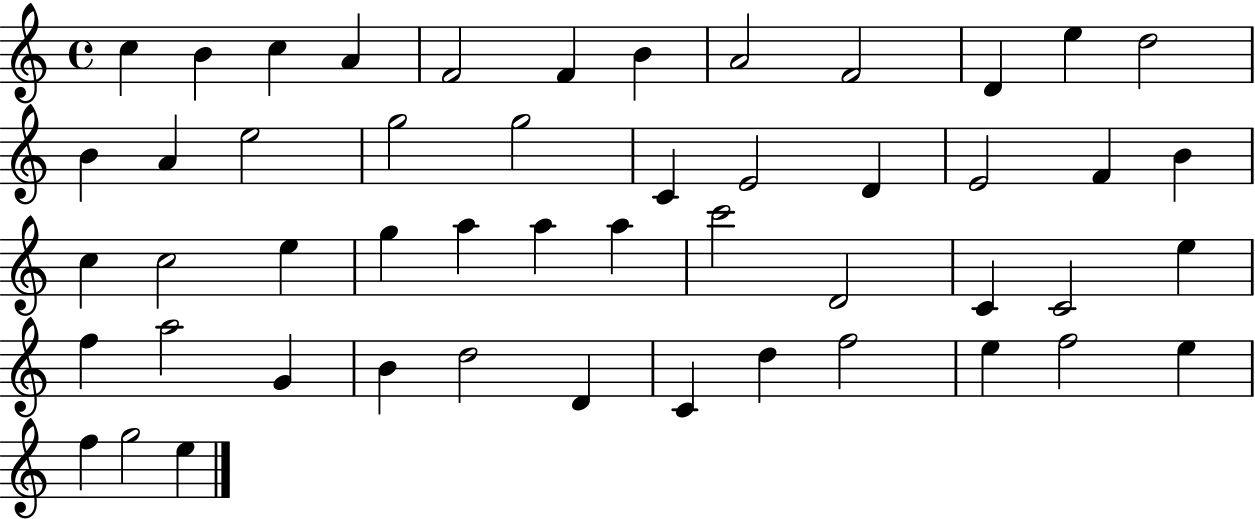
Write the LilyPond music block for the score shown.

{
  \clef treble
  \time 4/4
  \defaultTimeSignature
  \key c \major
  c''4 b'4 c''4 a'4 | f'2 f'4 b'4 | a'2 f'2 | d'4 e''4 d''2 | \break b'4 a'4 e''2 | g''2 g''2 | c'4 e'2 d'4 | e'2 f'4 b'4 | \break c''4 c''2 e''4 | g''4 a''4 a''4 a''4 | c'''2 d'2 | c'4 c'2 e''4 | \break f''4 a''2 g'4 | b'4 d''2 d'4 | c'4 d''4 f''2 | e''4 f''2 e''4 | \break f''4 g''2 e''4 | \bar "|."
}